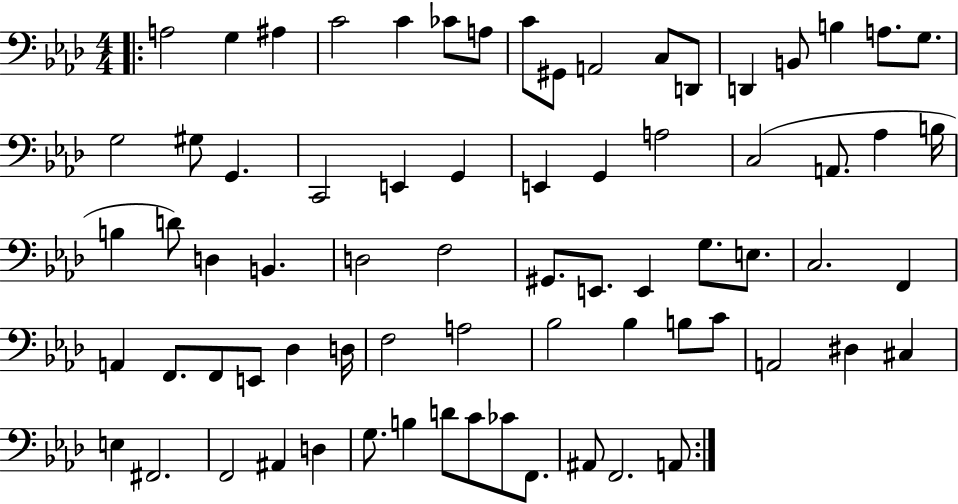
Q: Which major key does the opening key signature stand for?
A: Ab major